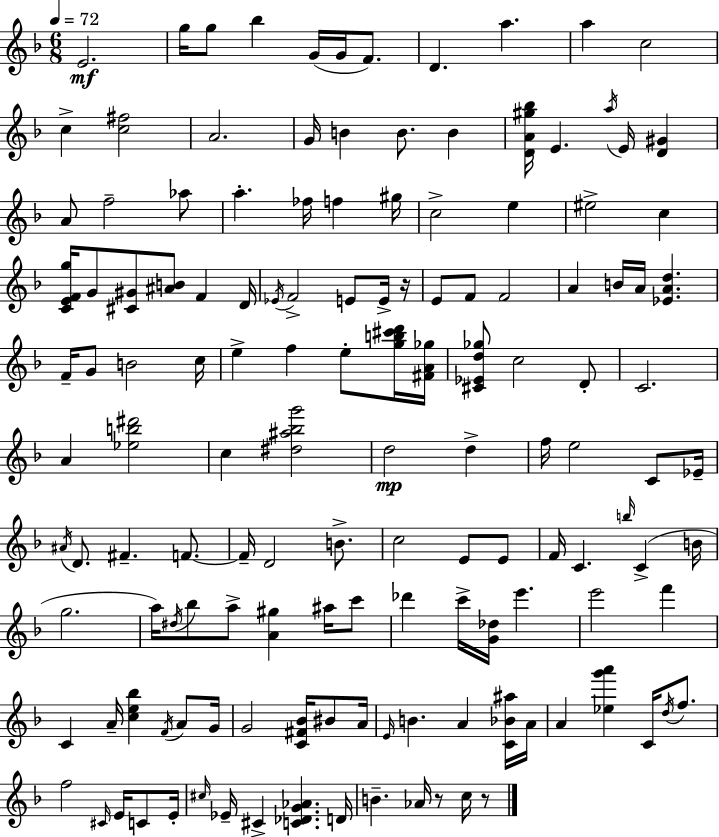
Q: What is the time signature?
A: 6/8